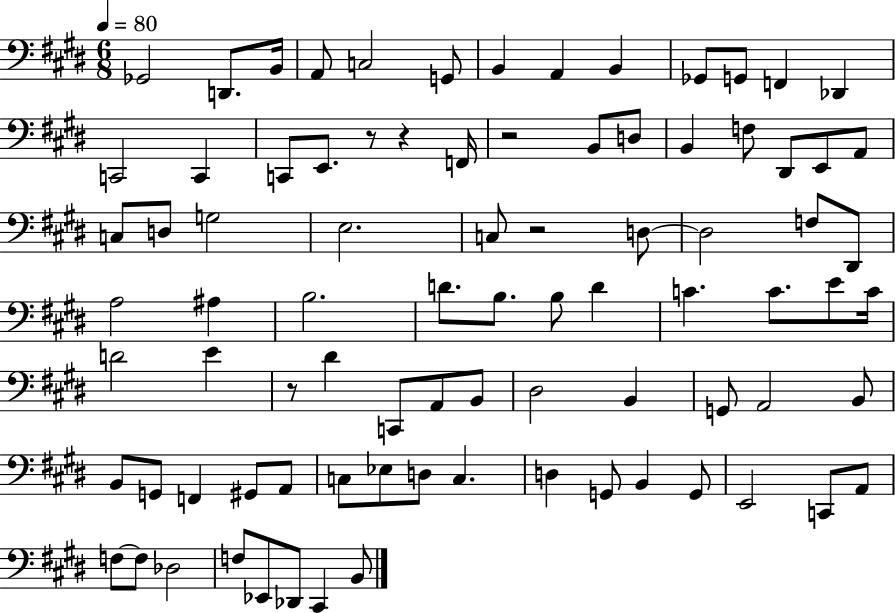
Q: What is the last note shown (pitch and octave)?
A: B2